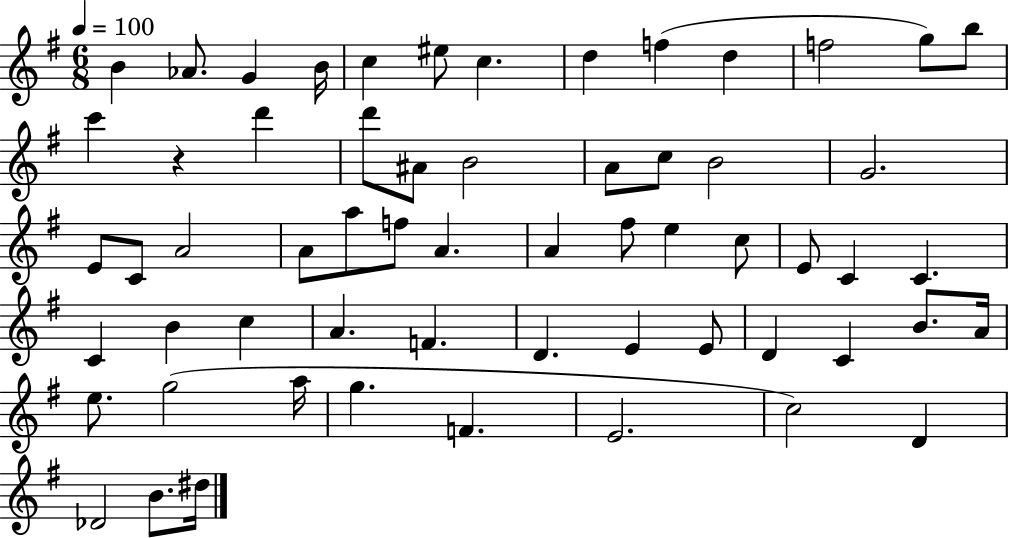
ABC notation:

X:1
T:
M:6/8
L:1/8
Q:1/4=100
K:G
B2 _A3/2 G2 B/2 | c2 ^e c3 | d2 (=f2 d2 | =f4 g) b |
c'2 z2 d'2 | d' ^A B4 | A c B4 | G6 |
E C A4 | A a =f A3 | A2 f e2 c | E C2 C3 |
C2 B2 c2 | A3 =F3 | D3 E2 E | D2 C2 B3/2 A/2 |
e3/2 (g4 a/2 | g3 =F3 | E6 | c4) D2 |
_D4 B3/2 ^d/2 |]